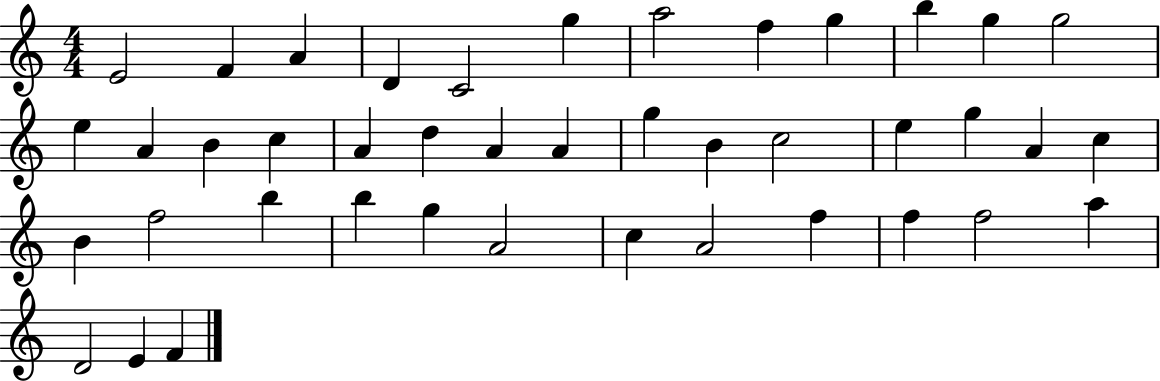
X:1
T:
M:4/4
L:1/8
K:C
E4 F2 A2 | D2 C4 g2 | a4 f2 g2 | b2 g2 g4 |
e2 A2 B2 c2 | A2 d2 A2 A2 | g2 B2 c4 | e2 g2 A2 c2 |
B2 f4 b2 | b2 g2 A4 | c2 A4 f2 | f2 f4 a2 |
D4 E2 F2 |]